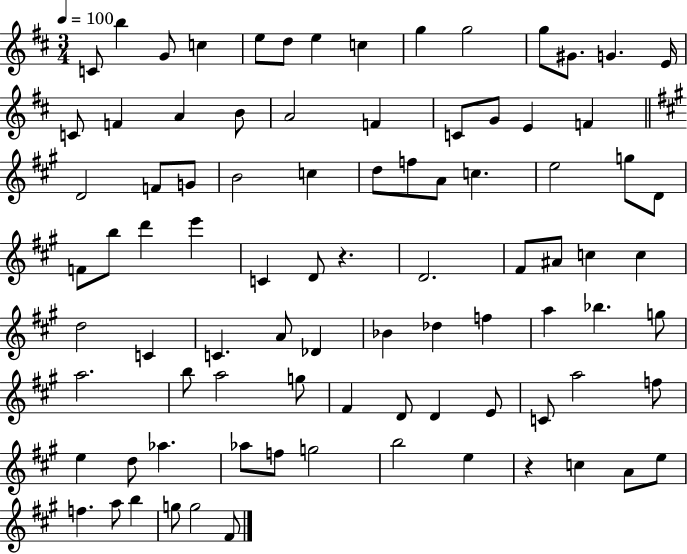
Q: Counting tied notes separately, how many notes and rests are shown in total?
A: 88